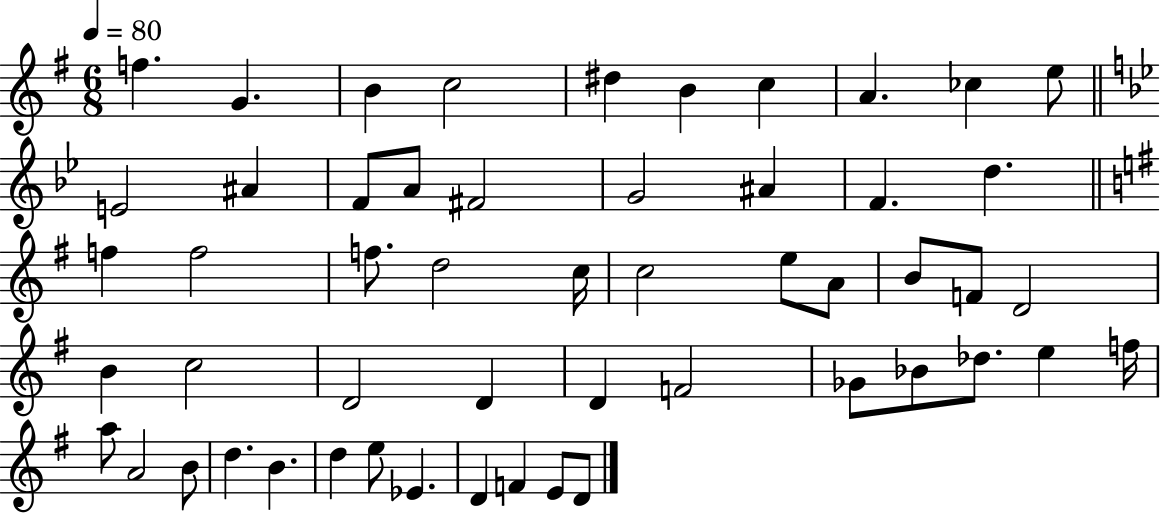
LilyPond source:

{
  \clef treble
  \numericTimeSignature
  \time 6/8
  \key g \major
  \tempo 4 = 80
  f''4. g'4. | b'4 c''2 | dis''4 b'4 c''4 | a'4. ces''4 e''8 | \break \bar "||" \break \key bes \major e'2 ais'4 | f'8 a'8 fis'2 | g'2 ais'4 | f'4. d''4. | \break \bar "||" \break \key e \minor f''4 f''2 | f''8. d''2 c''16 | c''2 e''8 a'8 | b'8 f'8 d'2 | \break b'4 c''2 | d'2 d'4 | d'4 f'2 | ges'8 bes'8 des''8. e''4 f''16 | \break a''8 a'2 b'8 | d''4. b'4. | d''4 e''8 ees'4. | d'4 f'4 e'8 d'8 | \break \bar "|."
}